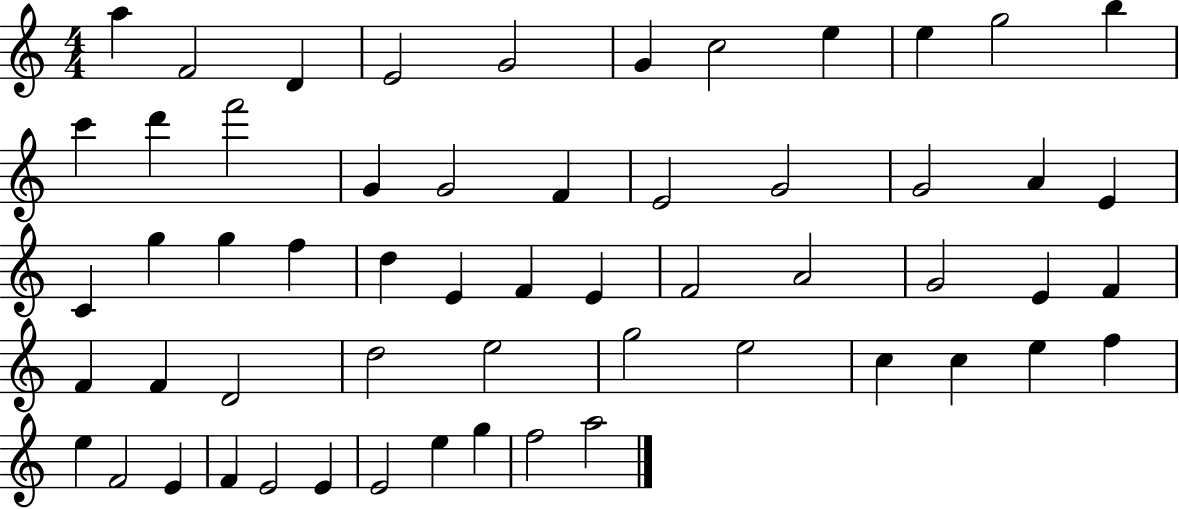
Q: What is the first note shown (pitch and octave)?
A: A5